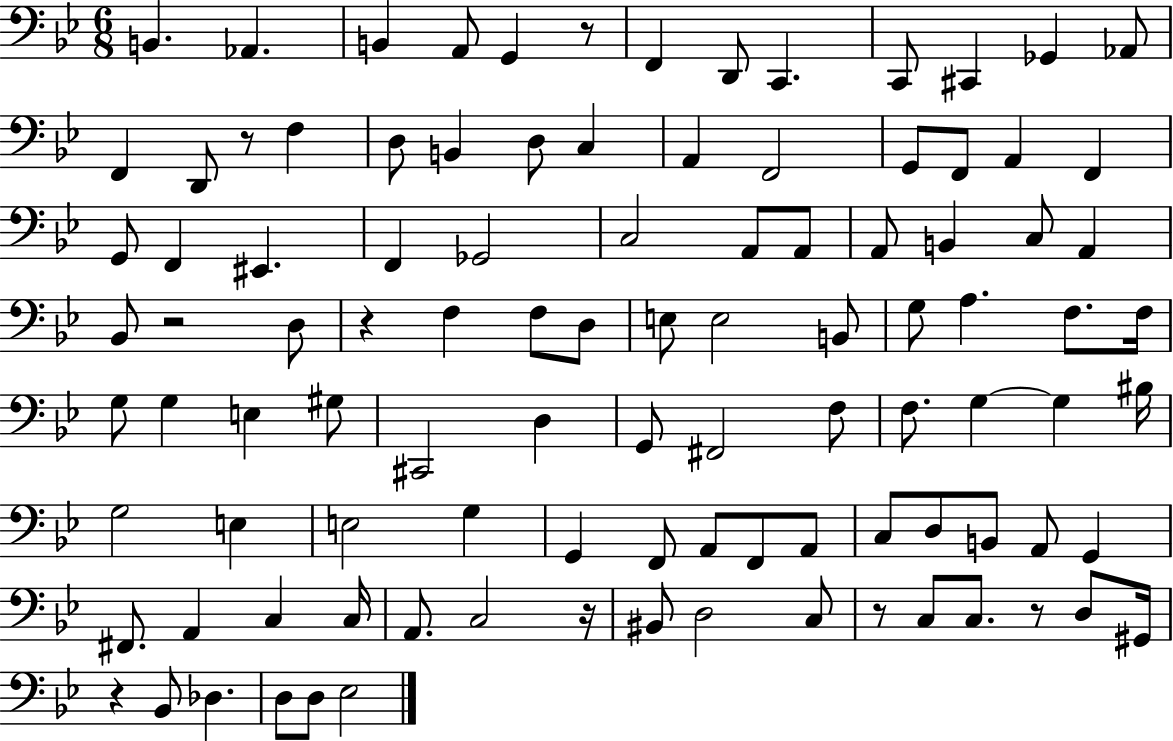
{
  \clef bass
  \numericTimeSignature
  \time 6/8
  \key bes \major
  b,4. aes,4. | b,4 a,8 g,4 r8 | f,4 d,8 c,4. | c,8 cis,4 ges,4 aes,8 | \break f,4 d,8 r8 f4 | d8 b,4 d8 c4 | a,4 f,2 | g,8 f,8 a,4 f,4 | \break g,8 f,4 eis,4. | f,4 ges,2 | c2 a,8 a,8 | a,8 b,4 c8 a,4 | \break bes,8 r2 d8 | r4 f4 f8 d8 | e8 e2 b,8 | g8 a4. f8. f16 | \break g8 g4 e4 gis8 | cis,2 d4 | g,8 fis,2 f8 | f8. g4~ g4 bis16 | \break g2 e4 | e2 g4 | g,4 f,8 a,8 f,8 a,8 | c8 d8 b,8 a,8 g,4 | \break fis,8. a,4 c4 c16 | a,8. c2 r16 | bis,8 d2 c8 | r8 c8 c8. r8 d8 gis,16 | \break r4 bes,8 des4. | d8 d8 ees2 | \bar "|."
}